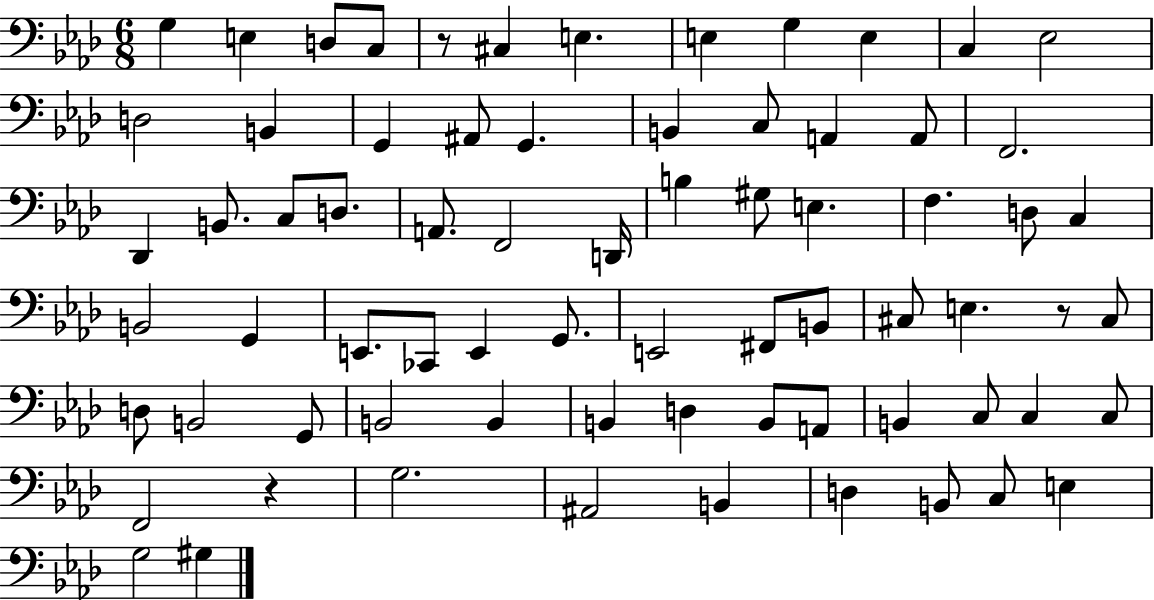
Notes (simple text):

G3/q E3/q D3/e C3/e R/e C#3/q E3/q. E3/q G3/q E3/q C3/q Eb3/h D3/h B2/q G2/q A#2/e G2/q. B2/q C3/e A2/q A2/e F2/h. Db2/q B2/e. C3/e D3/e. A2/e. F2/h D2/s B3/q G#3/e E3/q. F3/q. D3/e C3/q B2/h G2/q E2/e. Cb2/e E2/q G2/e. E2/h F#2/e B2/e C#3/e E3/q. R/e C#3/e D3/e B2/h G2/e B2/h B2/q B2/q D3/q B2/e A2/e B2/q C3/e C3/q C3/e F2/h R/q G3/h. A#2/h B2/q D3/q B2/e C3/e E3/q G3/h G#3/q